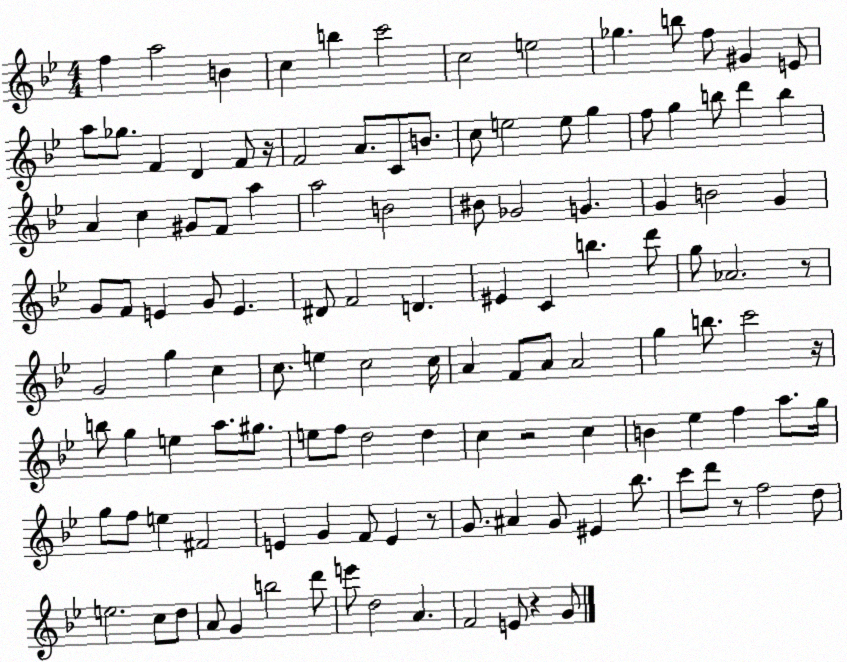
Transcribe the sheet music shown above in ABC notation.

X:1
T:
M:4/4
L:1/8
K:Bb
f2 a4 =B2 | c2 =b2 c'4 | c4 =e4 | _g3 =b f ^G2 =E |
a _g3/2 F2 D2 F z/2 | F4 A3/2 C =B3/2 | c =e4 =e g2 | f g2 =b d'2 =b2 |
A2 c2 ^G F a2 | a4 =B4 | ^B _G4 =G3 | G2 =B4 G2 |
G F =E2 G =E3 | ^D F4 =D3 | ^E2 C2 =b3 d' | g _A6 z |
G4 g2 c2 | c3/2 =e2 c4 c/2 | A2 F A A4 | g2 =b3/2 c'4 z/2 |
=b g2 =e2 a3/2 ^g3/2 | =e f d4 d2 | c2 z4 c2 | =B2 e2 f2 a3/2 g/2 |
g f =e2 ^F4 | =E2 G2 F =E2 z | G3/2 ^A2 G ^E2 b3/2 | c' d' z f4 d |
=e6 c d | A G2 =b4 d' | =e' d4 A3 | F4 =E z2 G |]